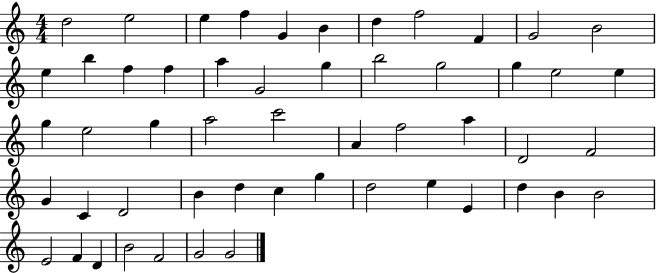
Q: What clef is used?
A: treble